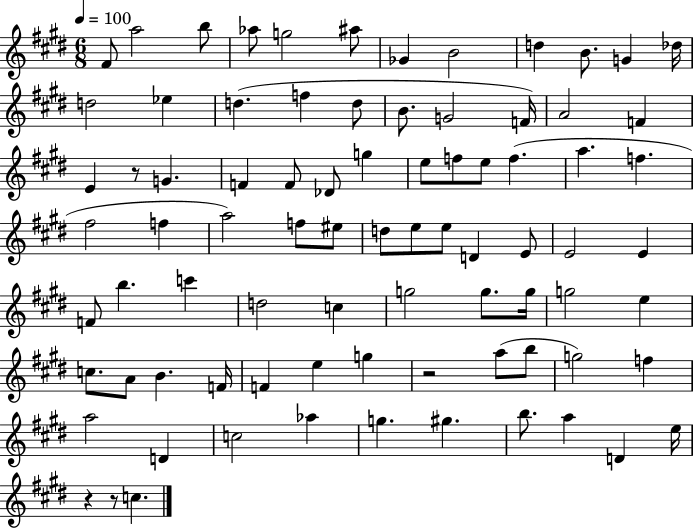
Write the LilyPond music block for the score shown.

{
  \clef treble
  \numericTimeSignature
  \time 6/8
  \key e \major
  \tempo 4 = 100
  fis'8 a''2 b''8 | aes''8 g''2 ais''8 | ges'4 b'2 | d''4 b'8. g'4 des''16 | \break d''2 ees''4 | d''4.( f''4 d''8 | b'8. g'2 f'16) | a'2 f'4 | \break e'4 r8 g'4. | f'4 f'8 des'8 g''4 | e''8 f''8 e''8 f''4.( | a''4. f''4. | \break fis''2 f''4 | a''2) f''8 eis''8 | d''8 e''8 e''8 d'4 e'8 | e'2 e'4 | \break f'8 b''4. c'''4 | d''2 c''4 | g''2 g''8. g''16 | g''2 e''4 | \break c''8. a'8 b'4. f'16 | f'4 e''4 g''4 | r2 a''8( b''8 | g''2) f''4 | \break a''2 d'4 | c''2 aes''4 | g''4. gis''4. | b''8. a''4 d'4 e''16 | \break r4 r8 c''4. | \bar "|."
}